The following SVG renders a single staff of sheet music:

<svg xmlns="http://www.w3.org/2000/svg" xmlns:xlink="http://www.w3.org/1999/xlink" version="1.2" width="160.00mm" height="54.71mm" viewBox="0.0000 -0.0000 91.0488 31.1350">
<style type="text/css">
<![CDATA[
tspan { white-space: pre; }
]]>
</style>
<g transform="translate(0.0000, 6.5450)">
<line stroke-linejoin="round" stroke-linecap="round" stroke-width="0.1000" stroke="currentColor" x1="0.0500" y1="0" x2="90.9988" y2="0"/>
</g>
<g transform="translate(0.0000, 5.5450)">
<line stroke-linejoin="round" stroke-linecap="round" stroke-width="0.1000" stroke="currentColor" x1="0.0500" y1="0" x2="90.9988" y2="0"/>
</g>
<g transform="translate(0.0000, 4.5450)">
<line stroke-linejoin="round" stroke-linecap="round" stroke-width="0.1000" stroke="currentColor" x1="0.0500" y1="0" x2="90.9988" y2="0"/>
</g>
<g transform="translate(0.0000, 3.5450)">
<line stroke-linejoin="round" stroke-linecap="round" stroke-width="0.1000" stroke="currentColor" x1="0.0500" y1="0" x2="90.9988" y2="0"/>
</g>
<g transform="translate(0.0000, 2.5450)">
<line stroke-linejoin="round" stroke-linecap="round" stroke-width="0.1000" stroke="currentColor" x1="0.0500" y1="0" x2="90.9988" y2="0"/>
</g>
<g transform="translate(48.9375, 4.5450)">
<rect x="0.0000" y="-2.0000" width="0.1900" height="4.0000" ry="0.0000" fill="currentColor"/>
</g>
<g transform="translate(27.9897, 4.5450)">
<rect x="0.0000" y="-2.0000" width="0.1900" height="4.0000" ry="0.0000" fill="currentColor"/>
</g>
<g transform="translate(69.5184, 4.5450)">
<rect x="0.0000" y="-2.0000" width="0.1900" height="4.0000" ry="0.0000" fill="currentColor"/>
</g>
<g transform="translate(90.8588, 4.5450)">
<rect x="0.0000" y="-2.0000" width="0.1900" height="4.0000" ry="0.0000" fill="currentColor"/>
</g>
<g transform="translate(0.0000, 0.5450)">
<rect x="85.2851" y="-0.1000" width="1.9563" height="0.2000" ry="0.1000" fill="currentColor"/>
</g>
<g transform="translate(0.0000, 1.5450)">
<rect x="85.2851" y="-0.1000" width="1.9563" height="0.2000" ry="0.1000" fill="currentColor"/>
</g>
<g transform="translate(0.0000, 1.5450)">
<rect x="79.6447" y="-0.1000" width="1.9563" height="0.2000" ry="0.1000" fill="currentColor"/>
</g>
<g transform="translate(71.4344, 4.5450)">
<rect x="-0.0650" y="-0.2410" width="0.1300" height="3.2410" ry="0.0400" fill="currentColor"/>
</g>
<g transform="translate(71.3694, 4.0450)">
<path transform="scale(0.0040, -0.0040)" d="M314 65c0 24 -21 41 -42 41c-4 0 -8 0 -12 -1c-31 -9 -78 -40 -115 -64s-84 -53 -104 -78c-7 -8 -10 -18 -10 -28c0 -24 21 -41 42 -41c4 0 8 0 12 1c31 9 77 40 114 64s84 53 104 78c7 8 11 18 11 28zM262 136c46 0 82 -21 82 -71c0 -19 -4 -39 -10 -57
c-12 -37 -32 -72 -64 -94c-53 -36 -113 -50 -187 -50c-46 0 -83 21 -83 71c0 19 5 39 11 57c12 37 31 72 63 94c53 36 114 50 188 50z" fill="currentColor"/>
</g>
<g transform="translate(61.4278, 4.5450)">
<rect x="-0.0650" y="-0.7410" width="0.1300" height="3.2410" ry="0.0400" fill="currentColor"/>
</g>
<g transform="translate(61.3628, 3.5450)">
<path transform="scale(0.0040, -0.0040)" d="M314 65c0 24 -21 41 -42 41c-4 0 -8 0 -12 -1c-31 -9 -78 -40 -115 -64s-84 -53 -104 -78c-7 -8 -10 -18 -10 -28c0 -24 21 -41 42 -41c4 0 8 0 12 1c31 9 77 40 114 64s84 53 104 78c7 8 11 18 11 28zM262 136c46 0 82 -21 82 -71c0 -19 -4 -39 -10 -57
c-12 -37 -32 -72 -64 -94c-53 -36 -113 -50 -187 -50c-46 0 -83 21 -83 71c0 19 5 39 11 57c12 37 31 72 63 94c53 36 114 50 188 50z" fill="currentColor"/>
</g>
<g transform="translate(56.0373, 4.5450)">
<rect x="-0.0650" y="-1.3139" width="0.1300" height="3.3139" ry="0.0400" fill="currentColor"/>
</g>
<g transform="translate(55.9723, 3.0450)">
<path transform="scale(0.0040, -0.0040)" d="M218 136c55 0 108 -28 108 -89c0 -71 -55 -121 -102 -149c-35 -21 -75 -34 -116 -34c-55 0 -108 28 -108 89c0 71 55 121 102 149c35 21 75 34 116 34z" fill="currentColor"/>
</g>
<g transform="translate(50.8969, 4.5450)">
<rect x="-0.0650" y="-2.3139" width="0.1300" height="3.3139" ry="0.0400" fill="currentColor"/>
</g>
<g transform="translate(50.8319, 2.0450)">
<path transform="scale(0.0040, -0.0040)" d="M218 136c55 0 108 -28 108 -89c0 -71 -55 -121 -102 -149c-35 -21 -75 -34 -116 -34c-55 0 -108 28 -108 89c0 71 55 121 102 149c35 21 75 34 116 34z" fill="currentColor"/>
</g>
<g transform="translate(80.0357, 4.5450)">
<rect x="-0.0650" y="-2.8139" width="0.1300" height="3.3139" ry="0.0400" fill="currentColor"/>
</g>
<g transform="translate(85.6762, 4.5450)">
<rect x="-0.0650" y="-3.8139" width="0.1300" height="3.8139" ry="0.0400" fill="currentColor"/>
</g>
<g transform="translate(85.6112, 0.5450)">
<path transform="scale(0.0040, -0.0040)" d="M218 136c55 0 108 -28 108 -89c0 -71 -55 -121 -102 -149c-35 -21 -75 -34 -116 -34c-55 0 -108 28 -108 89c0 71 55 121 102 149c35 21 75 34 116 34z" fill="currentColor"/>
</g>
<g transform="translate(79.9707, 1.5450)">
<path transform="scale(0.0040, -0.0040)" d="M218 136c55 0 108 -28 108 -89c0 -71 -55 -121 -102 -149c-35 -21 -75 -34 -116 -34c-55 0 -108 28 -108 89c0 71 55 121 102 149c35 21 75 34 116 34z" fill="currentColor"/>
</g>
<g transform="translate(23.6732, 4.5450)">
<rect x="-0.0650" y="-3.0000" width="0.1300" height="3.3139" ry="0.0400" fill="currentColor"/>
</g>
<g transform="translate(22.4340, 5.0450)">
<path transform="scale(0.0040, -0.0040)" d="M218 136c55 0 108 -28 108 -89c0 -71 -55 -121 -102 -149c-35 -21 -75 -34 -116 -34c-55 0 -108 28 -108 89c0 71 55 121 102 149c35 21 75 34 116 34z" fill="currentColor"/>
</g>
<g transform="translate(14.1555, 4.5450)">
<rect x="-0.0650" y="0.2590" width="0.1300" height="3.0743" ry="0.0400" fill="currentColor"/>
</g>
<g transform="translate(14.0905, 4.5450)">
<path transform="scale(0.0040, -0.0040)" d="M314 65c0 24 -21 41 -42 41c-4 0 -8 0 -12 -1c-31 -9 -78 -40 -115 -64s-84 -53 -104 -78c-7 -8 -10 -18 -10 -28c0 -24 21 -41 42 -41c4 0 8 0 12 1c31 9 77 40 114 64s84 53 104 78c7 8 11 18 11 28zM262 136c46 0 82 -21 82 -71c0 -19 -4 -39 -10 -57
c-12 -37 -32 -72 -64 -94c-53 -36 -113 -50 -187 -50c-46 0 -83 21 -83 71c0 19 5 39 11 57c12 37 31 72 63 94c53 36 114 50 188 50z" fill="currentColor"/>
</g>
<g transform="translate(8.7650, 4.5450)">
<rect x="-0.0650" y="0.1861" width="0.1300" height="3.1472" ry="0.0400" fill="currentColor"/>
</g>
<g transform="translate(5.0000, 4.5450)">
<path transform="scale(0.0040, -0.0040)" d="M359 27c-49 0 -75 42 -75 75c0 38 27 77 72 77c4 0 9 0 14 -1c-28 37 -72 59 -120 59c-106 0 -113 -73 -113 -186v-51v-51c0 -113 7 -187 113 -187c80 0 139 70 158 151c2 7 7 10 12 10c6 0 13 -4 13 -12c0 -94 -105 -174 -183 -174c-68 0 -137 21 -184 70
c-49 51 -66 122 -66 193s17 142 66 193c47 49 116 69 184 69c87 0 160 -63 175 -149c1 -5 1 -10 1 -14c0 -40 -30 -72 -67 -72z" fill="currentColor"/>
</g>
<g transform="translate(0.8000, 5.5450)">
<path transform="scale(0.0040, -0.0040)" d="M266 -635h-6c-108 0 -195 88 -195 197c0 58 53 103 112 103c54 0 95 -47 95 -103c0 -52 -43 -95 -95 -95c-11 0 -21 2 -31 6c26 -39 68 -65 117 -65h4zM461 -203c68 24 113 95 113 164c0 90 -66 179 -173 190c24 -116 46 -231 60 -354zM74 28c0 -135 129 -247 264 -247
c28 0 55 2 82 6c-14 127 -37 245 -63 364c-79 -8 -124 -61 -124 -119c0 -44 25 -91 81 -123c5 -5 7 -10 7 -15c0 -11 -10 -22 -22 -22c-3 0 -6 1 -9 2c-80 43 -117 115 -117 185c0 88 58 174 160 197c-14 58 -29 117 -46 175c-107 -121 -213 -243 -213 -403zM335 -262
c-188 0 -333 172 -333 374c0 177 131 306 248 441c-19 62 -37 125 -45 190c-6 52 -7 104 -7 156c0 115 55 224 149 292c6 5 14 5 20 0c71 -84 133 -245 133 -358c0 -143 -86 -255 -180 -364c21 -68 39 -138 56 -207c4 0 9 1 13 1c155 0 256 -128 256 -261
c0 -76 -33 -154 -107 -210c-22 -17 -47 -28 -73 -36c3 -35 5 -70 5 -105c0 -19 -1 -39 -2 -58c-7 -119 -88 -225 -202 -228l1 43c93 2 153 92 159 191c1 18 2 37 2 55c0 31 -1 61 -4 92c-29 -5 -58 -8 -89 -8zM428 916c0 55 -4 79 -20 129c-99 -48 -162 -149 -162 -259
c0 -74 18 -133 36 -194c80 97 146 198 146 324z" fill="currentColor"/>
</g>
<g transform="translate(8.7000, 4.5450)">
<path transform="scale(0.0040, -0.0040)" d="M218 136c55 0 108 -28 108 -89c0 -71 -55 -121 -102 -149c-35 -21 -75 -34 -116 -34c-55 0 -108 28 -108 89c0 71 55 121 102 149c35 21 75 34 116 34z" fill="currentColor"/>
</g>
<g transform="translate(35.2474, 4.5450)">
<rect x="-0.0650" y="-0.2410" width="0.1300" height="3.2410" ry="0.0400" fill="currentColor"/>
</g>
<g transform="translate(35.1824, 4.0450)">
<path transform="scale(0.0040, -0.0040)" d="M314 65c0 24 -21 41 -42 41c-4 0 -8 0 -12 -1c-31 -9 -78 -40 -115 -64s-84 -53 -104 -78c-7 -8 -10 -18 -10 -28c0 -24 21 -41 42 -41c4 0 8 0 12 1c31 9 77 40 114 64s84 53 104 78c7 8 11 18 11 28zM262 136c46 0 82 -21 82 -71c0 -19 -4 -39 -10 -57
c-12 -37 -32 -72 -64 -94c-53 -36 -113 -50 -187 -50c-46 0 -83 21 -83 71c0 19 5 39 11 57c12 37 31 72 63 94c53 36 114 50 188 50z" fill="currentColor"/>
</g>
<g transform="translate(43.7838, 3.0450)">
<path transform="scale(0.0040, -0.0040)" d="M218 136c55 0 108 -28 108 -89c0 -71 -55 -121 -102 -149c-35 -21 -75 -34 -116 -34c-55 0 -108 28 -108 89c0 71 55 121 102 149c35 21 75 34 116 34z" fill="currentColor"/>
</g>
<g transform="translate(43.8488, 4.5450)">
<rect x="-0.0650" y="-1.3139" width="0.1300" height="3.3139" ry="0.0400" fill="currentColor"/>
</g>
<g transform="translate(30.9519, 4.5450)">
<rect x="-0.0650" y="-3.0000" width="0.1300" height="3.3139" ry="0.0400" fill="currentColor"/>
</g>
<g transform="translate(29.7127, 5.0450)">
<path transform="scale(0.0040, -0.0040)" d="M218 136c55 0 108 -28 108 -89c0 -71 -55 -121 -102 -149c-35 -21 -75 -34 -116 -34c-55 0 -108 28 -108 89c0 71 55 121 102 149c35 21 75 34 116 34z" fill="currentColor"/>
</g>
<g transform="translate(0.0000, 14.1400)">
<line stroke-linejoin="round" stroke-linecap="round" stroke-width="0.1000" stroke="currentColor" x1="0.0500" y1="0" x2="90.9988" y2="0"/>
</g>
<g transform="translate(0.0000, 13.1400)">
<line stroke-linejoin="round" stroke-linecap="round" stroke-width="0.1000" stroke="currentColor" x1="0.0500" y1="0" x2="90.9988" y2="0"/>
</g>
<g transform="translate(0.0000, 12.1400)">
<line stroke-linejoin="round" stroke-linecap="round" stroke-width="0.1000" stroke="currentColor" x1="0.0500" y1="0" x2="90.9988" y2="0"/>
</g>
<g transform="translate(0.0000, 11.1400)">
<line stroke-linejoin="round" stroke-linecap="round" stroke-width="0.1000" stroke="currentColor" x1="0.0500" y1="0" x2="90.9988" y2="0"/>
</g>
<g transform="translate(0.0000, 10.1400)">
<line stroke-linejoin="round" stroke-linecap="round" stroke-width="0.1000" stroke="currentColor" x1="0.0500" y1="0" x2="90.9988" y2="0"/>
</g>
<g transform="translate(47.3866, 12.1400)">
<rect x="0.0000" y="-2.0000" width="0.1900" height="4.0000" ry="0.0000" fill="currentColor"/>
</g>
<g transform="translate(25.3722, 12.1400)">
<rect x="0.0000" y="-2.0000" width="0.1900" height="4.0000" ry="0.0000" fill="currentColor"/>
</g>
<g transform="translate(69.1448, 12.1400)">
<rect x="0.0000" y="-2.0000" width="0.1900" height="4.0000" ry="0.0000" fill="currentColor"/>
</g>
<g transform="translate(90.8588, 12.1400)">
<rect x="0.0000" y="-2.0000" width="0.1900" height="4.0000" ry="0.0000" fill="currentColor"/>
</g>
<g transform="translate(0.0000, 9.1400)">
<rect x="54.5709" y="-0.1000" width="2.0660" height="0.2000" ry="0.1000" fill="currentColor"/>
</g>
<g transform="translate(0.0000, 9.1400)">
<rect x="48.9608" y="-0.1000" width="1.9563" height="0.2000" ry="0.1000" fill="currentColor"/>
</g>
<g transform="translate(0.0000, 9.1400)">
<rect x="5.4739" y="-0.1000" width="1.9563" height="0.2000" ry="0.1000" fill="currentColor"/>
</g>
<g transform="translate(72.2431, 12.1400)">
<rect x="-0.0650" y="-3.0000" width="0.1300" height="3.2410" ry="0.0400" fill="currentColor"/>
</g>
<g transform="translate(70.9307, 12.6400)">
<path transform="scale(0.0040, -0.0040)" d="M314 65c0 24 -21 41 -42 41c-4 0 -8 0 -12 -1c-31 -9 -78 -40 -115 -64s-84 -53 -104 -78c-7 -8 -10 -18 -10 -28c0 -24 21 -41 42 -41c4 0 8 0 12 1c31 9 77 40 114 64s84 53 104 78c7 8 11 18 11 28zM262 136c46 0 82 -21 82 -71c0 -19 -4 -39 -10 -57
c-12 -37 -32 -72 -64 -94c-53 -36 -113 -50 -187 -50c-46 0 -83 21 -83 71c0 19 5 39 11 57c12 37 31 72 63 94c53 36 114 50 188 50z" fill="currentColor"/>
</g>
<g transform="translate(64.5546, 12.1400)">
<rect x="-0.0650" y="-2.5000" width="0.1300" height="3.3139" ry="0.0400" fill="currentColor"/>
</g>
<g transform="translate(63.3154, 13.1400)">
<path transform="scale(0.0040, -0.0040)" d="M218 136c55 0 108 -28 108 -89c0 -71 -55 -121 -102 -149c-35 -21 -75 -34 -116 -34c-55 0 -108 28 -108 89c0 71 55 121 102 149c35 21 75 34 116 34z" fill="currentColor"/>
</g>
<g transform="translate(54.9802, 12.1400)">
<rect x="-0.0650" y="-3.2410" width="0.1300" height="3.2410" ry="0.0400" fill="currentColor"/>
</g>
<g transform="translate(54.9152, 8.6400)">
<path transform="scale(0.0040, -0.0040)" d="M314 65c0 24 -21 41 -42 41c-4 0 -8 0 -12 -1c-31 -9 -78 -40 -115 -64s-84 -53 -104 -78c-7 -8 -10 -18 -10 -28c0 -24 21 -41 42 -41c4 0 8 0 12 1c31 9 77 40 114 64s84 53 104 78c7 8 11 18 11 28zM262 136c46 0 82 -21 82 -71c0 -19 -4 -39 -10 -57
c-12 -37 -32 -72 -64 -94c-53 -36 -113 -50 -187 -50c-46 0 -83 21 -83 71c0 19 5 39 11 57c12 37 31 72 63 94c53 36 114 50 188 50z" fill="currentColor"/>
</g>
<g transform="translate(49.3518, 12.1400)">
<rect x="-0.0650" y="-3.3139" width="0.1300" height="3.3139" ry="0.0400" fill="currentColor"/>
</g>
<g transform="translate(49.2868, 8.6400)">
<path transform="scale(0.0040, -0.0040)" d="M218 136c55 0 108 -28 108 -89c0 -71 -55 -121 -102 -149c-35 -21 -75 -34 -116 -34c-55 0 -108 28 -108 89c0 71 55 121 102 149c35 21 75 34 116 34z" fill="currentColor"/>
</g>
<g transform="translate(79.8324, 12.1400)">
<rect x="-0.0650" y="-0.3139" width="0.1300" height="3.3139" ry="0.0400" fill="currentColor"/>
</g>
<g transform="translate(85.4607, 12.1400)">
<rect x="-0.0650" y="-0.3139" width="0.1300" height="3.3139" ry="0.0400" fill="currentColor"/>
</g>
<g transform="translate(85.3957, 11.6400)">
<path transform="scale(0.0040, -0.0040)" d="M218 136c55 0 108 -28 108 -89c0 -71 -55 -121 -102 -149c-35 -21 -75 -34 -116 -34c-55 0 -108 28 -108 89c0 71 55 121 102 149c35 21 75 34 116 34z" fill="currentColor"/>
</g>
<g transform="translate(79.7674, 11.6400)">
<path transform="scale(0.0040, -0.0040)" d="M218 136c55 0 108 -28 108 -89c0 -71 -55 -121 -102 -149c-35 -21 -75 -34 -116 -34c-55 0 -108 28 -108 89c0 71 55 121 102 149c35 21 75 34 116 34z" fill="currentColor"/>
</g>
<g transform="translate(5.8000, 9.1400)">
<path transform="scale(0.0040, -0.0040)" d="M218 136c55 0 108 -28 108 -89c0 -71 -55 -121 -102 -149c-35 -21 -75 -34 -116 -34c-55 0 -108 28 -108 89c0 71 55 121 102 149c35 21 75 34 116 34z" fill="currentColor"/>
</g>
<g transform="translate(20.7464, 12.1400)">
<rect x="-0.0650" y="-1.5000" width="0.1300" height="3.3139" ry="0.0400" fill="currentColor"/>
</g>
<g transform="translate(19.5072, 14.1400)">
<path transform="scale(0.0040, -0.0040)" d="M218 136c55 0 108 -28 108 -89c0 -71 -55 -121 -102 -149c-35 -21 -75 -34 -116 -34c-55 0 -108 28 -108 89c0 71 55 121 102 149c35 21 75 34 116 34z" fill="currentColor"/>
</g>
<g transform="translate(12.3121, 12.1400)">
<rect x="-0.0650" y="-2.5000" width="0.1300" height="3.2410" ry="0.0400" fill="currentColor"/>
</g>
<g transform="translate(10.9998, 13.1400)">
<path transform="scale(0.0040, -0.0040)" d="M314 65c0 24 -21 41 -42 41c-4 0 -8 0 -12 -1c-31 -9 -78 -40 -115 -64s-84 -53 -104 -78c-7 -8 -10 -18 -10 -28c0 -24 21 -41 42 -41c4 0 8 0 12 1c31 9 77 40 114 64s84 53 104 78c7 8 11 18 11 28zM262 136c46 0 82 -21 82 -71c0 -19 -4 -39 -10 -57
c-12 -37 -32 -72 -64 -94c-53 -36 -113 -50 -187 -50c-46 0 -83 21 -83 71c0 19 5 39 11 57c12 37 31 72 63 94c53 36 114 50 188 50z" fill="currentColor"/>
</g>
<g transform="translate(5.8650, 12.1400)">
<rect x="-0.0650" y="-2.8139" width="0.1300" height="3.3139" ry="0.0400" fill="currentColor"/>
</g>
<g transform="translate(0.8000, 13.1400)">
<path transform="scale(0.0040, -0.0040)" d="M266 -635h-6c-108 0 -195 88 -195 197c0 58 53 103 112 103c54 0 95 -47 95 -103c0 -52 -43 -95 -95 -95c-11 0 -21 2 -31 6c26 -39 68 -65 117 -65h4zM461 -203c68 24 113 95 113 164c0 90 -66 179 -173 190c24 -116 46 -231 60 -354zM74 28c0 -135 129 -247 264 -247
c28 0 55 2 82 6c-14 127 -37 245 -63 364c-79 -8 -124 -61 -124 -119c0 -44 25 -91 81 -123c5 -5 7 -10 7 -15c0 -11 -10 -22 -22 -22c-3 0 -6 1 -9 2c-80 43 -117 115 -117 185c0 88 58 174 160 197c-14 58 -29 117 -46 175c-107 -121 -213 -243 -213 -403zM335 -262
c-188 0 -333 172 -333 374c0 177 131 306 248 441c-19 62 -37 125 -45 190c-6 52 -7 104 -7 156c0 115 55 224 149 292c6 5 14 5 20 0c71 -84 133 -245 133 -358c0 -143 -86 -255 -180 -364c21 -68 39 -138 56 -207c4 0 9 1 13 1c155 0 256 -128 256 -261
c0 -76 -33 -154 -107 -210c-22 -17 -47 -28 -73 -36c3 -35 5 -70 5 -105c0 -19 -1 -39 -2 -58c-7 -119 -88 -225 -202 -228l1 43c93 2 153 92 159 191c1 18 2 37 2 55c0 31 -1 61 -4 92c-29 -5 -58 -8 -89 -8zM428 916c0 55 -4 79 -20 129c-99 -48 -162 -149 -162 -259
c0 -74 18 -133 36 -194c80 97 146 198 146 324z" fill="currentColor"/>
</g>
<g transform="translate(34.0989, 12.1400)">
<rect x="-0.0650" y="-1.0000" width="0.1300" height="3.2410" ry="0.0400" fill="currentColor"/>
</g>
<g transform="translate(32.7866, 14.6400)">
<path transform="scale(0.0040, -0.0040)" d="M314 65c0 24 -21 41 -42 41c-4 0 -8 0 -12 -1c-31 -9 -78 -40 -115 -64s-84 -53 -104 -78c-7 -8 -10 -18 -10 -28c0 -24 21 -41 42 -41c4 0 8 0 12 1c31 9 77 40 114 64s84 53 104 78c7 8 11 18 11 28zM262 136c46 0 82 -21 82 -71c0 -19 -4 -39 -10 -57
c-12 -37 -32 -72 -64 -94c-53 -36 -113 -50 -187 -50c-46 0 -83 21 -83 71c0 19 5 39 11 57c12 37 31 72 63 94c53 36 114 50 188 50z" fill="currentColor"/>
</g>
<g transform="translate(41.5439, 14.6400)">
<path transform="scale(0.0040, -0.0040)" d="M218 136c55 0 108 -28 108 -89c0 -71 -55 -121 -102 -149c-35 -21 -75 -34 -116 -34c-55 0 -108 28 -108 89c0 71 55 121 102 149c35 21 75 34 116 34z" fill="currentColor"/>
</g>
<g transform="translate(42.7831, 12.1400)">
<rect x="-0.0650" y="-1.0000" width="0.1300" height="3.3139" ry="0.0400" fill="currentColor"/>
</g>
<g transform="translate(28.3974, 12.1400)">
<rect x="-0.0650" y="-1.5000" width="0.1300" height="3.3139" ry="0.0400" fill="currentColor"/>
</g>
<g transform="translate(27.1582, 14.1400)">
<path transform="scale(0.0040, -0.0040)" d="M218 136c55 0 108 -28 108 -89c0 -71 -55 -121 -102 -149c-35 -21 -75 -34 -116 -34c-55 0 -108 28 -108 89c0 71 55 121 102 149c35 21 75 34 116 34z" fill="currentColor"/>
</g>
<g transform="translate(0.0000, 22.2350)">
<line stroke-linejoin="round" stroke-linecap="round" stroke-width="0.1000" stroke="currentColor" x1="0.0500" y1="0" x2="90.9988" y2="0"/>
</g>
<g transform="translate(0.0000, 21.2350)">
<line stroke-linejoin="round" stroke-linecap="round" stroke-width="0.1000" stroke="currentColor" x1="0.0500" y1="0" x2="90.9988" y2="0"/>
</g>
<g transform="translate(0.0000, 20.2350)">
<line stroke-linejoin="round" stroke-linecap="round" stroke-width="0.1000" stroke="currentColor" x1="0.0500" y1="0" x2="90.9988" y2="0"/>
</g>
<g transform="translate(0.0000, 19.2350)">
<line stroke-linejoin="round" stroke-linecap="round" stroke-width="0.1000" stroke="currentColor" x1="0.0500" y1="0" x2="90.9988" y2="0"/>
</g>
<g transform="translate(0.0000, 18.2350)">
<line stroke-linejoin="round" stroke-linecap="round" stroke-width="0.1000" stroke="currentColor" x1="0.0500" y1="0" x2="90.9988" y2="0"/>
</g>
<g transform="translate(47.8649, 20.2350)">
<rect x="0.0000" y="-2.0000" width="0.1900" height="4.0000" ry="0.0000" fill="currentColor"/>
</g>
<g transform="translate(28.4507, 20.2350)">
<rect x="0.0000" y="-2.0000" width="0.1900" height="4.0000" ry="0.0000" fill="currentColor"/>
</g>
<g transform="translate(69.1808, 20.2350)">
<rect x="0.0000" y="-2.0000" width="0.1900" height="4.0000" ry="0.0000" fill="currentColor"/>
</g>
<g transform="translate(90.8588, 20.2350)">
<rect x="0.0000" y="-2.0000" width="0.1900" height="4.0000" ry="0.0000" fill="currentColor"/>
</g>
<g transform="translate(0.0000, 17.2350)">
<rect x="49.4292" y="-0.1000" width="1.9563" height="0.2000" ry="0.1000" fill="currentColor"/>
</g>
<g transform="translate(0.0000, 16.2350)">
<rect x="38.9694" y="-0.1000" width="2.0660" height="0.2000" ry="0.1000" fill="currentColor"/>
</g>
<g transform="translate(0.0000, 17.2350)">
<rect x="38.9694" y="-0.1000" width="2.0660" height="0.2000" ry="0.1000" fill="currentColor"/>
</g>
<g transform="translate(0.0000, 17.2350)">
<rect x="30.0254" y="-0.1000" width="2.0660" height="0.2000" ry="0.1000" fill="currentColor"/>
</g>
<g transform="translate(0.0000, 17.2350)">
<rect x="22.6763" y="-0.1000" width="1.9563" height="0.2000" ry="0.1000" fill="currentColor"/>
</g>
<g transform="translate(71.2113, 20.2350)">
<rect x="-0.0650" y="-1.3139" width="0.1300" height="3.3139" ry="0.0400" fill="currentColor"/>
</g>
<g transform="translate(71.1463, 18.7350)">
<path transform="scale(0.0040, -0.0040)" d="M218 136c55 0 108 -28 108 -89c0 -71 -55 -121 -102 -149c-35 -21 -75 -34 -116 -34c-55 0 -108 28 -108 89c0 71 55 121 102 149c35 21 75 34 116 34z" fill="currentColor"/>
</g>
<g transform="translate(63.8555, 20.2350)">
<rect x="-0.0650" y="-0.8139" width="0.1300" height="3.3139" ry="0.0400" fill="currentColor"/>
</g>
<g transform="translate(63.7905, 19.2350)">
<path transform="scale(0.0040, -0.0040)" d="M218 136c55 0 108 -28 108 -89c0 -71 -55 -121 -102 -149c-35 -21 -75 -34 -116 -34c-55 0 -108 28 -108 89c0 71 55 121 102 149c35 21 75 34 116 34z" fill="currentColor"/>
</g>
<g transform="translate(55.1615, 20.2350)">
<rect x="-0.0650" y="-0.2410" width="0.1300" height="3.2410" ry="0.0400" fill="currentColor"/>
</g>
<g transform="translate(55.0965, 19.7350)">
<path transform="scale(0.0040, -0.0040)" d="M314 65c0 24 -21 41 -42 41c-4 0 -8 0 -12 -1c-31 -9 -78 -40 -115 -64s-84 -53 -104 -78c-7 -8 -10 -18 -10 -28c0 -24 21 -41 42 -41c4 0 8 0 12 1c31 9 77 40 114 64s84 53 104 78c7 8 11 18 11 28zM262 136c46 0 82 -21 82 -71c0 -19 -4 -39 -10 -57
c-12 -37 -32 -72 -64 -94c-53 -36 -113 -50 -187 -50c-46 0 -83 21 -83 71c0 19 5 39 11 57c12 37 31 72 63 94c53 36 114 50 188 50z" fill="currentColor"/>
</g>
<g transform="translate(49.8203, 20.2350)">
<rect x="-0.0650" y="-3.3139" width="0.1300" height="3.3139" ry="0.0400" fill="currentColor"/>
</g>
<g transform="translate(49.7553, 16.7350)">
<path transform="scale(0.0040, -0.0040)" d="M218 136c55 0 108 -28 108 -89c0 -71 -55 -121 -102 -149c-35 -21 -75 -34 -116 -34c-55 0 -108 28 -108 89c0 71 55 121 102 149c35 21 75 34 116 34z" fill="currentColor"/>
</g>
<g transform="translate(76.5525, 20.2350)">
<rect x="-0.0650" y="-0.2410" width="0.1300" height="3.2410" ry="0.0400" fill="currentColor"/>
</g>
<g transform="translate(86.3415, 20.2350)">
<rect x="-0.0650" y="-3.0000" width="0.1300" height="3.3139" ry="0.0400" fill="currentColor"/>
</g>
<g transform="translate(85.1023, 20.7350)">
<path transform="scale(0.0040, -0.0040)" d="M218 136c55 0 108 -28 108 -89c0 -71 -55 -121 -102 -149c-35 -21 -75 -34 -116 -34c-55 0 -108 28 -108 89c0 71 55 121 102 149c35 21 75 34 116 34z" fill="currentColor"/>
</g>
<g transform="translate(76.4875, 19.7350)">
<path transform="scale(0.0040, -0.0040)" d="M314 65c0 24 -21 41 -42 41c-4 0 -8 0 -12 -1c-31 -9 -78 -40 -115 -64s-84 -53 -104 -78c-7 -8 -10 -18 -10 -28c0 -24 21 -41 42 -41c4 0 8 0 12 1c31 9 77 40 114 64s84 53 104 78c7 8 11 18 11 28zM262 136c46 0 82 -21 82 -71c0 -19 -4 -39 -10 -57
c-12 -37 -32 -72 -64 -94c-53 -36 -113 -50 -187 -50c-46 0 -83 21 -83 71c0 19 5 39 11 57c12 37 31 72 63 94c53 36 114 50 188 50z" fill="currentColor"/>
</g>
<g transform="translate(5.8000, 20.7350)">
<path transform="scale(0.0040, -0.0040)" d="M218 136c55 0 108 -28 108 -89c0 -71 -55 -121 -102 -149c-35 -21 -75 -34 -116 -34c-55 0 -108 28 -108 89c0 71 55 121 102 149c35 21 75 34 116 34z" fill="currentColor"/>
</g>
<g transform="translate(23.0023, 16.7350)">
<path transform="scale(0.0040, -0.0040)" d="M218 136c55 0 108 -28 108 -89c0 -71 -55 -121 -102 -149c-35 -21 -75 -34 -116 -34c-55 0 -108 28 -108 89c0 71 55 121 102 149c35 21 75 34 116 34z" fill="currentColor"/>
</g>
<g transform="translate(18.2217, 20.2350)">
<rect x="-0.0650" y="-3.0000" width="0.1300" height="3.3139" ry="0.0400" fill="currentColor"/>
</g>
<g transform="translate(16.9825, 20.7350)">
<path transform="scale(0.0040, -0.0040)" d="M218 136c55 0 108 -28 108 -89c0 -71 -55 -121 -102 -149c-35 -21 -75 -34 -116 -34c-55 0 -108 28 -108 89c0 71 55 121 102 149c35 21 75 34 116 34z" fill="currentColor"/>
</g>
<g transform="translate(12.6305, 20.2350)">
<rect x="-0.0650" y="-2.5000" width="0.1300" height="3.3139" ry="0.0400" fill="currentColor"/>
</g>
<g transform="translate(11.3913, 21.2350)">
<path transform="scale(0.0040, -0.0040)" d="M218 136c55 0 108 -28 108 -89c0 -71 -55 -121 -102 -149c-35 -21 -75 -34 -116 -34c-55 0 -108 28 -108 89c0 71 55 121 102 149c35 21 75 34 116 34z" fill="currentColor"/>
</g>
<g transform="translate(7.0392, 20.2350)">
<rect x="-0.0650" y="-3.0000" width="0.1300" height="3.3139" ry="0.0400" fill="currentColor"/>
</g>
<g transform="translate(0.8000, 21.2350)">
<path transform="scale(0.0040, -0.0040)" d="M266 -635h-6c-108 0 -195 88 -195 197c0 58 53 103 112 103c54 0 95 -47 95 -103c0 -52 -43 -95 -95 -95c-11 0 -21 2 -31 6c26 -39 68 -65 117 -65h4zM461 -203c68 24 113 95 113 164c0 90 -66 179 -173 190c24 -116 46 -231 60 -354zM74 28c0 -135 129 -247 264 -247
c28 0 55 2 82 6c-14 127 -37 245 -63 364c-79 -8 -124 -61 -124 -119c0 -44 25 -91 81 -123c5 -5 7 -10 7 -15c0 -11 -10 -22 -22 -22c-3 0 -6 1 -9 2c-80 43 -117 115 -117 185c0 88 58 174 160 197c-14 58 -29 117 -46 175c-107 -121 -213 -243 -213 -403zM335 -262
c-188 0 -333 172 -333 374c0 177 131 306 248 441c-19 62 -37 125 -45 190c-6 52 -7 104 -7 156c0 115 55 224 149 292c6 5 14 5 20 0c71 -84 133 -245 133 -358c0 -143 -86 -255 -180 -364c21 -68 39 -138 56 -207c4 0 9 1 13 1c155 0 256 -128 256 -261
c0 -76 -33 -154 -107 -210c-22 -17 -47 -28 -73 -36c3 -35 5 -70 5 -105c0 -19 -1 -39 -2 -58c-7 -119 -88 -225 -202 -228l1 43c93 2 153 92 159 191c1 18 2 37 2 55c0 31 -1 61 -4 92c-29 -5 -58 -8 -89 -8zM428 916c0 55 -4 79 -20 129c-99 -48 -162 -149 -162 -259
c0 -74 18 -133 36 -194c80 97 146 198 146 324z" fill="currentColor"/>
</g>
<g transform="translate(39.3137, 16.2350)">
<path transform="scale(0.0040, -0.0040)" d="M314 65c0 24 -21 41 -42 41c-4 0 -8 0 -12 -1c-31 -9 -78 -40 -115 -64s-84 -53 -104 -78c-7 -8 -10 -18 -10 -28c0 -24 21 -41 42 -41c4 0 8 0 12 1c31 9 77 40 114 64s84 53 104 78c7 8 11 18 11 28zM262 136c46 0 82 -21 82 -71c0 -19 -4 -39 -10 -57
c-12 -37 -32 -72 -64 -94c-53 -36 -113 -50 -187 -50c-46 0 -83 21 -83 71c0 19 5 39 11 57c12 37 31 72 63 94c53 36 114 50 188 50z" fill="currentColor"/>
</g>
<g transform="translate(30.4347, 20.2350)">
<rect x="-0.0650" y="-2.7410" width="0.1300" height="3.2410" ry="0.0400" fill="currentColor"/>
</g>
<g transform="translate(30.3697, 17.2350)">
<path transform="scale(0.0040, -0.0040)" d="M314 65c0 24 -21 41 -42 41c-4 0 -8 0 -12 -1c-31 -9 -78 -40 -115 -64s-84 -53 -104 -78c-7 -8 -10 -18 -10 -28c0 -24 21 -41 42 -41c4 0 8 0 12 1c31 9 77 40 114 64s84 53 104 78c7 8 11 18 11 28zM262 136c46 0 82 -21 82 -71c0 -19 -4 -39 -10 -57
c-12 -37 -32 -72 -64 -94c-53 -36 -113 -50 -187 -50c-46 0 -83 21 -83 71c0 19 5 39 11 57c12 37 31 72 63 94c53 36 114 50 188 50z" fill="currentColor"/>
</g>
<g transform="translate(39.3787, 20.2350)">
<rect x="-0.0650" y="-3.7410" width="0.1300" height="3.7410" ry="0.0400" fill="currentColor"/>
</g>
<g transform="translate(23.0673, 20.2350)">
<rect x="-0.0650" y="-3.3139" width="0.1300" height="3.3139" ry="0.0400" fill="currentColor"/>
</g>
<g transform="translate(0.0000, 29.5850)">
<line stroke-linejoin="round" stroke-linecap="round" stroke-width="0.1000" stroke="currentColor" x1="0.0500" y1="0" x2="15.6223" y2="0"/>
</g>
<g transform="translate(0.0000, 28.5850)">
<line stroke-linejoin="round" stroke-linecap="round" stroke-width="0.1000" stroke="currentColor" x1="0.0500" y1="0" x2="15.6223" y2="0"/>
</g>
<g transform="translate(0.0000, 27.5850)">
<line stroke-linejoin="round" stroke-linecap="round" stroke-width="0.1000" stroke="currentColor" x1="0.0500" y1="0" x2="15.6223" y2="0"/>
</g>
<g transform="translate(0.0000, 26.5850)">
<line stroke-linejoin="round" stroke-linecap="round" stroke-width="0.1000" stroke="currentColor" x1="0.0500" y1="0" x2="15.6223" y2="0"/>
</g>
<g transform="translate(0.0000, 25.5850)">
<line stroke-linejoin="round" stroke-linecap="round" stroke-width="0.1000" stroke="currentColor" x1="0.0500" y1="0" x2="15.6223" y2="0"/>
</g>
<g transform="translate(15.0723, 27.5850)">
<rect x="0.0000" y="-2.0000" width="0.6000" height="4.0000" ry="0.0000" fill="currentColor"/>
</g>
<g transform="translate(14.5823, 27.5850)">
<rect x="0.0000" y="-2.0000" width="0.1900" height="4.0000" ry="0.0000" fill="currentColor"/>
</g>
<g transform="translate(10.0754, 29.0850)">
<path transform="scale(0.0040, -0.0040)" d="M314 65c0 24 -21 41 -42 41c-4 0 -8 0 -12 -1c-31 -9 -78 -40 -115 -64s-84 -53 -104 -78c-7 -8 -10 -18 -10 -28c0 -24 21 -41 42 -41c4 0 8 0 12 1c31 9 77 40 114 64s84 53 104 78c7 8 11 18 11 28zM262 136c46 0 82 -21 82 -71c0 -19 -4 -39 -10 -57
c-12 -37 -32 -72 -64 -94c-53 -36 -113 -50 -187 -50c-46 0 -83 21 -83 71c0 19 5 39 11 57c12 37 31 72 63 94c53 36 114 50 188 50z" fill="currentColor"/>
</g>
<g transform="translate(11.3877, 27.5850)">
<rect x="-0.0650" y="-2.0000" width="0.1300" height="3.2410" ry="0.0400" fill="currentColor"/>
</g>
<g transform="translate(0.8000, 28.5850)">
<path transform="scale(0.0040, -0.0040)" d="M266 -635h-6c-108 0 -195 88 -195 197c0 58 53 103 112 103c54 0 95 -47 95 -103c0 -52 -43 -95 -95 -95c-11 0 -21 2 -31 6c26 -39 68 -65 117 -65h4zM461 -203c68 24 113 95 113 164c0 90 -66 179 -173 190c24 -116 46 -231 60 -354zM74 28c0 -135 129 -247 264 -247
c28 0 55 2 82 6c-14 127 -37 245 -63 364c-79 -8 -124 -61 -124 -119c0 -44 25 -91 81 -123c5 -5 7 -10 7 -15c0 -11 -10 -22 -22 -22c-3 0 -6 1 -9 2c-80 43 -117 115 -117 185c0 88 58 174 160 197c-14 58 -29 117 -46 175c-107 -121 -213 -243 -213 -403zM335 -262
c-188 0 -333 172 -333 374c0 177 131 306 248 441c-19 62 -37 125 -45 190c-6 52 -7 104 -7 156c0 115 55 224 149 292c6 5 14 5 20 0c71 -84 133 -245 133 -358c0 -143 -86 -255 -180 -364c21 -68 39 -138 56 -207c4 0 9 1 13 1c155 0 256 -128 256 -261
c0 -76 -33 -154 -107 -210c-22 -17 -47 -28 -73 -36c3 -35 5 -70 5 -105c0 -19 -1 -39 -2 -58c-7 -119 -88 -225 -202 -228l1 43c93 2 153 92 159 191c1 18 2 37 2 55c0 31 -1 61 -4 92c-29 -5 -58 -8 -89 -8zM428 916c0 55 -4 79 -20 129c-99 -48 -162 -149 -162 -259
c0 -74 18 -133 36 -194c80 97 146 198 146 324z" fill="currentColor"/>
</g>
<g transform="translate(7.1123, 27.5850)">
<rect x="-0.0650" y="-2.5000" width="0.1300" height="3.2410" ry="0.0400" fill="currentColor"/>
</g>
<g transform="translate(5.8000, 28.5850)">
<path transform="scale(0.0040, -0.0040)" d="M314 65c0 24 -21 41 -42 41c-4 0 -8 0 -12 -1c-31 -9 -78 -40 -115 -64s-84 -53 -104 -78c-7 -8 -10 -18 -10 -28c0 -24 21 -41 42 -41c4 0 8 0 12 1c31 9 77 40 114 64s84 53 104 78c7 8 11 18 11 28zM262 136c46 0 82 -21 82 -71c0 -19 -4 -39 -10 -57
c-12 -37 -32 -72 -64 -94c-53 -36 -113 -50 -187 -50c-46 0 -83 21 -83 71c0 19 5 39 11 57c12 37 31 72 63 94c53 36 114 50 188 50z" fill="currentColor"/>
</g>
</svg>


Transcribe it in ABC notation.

X:1
T:
M:C
L:1/8
K:C
B2 B4 A2 | A2 c4 e2 | g2 e2 d4 | c4 a2 c'2 |
a2 G4 E2 | E2 D4 D2 | b2 b4 G2 | A4 c2 c2 |
A2 G2 A2 b2 | a4 c'4 | b2 c4 d2 | e2 c4 A2 |
G4 F4 |]